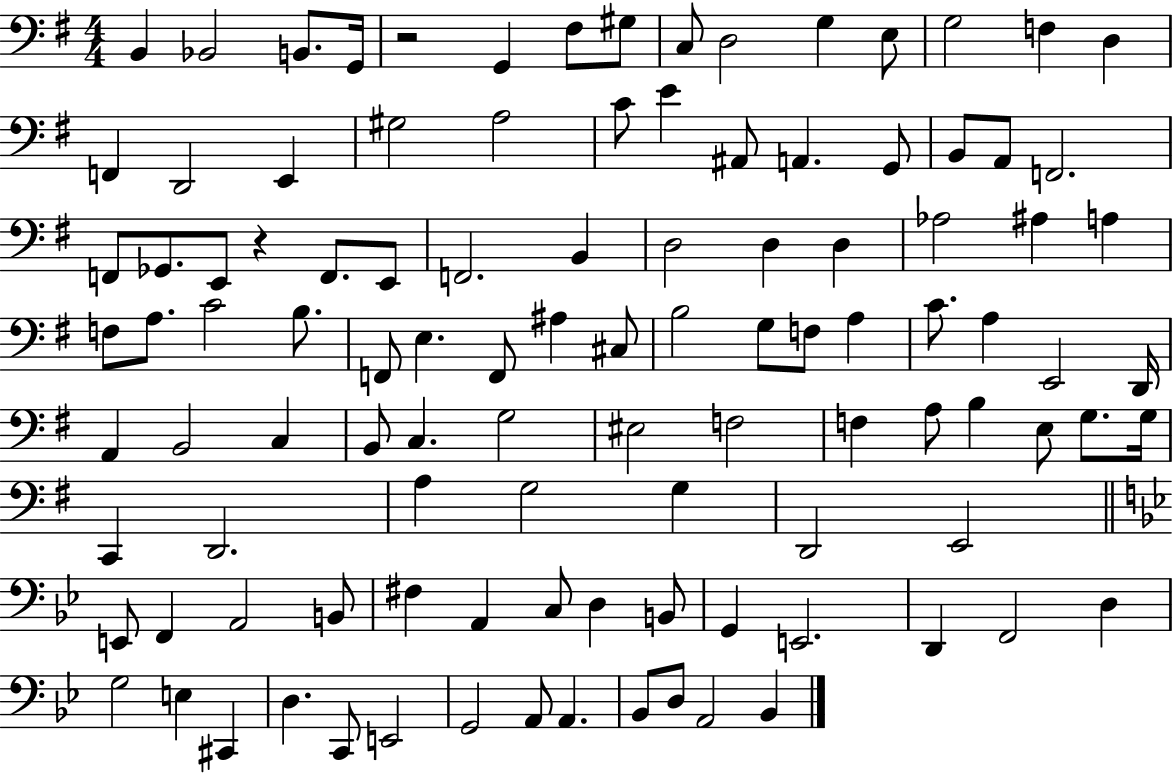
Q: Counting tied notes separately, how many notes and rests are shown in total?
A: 107